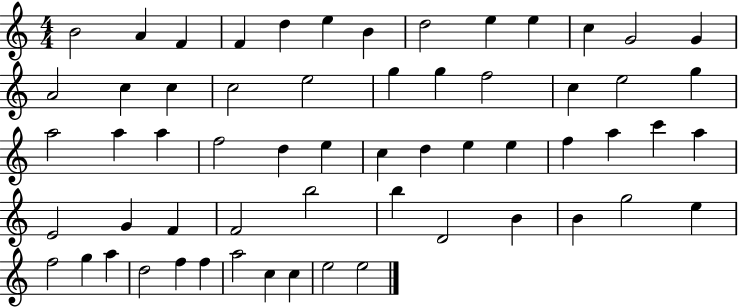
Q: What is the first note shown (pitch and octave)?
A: B4